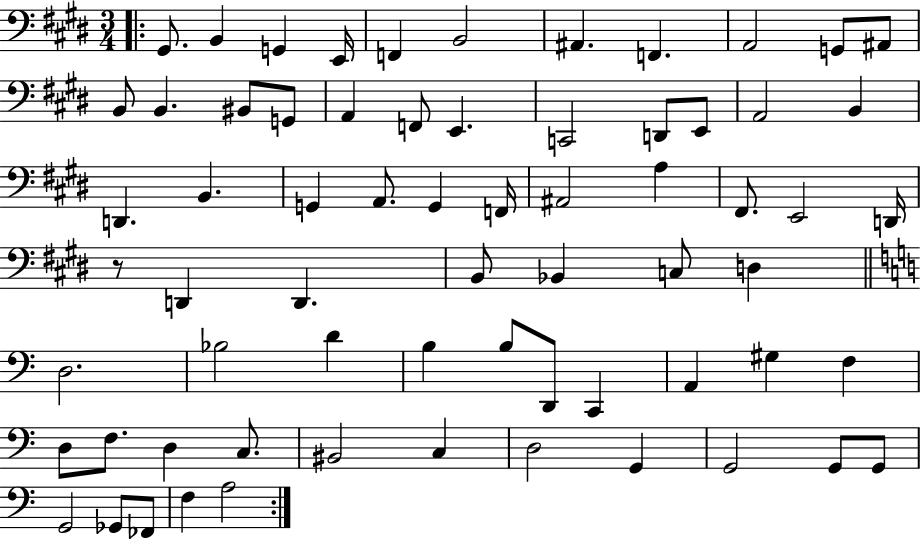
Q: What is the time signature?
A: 3/4